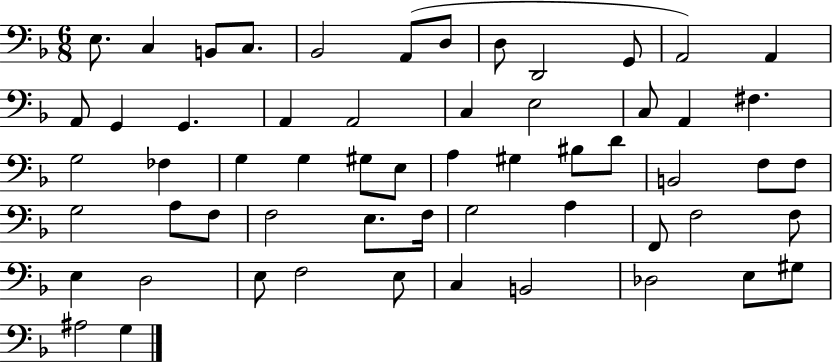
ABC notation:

X:1
T:
M:6/8
L:1/8
K:F clef=bass
E,3/2 C,2 =B,, C,3/2 | B,,4 (A,, D, | D, D,,4 G,, | A,,4) A,,2 |
A,, G,,2 G,,3 | A,,2 A,,4 | C,2 E,4 | C, A,,2 ^F,3 |
G,4 _F,2 | G,2 G,2 ^G, E, | A,2 ^G,2 ^B, D | =B,,4 F, F, |
G,4 A, F, | F,4 E,3/2 F,/2 | G,4 A,2 | F,, F,4 F, |
E,2 D,4 | E, F,4 E, | C,2 =B,,4 | _D,4 E, ^G, |
^A,4 G,2 |]